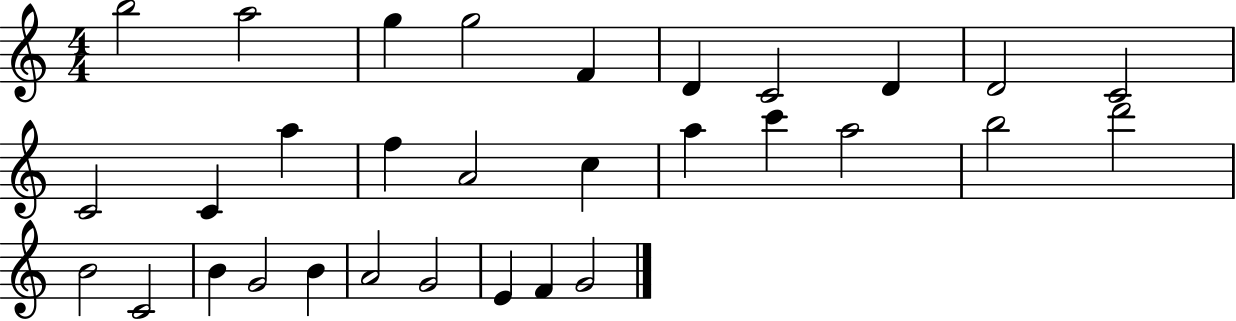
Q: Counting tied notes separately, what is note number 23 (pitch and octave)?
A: C4